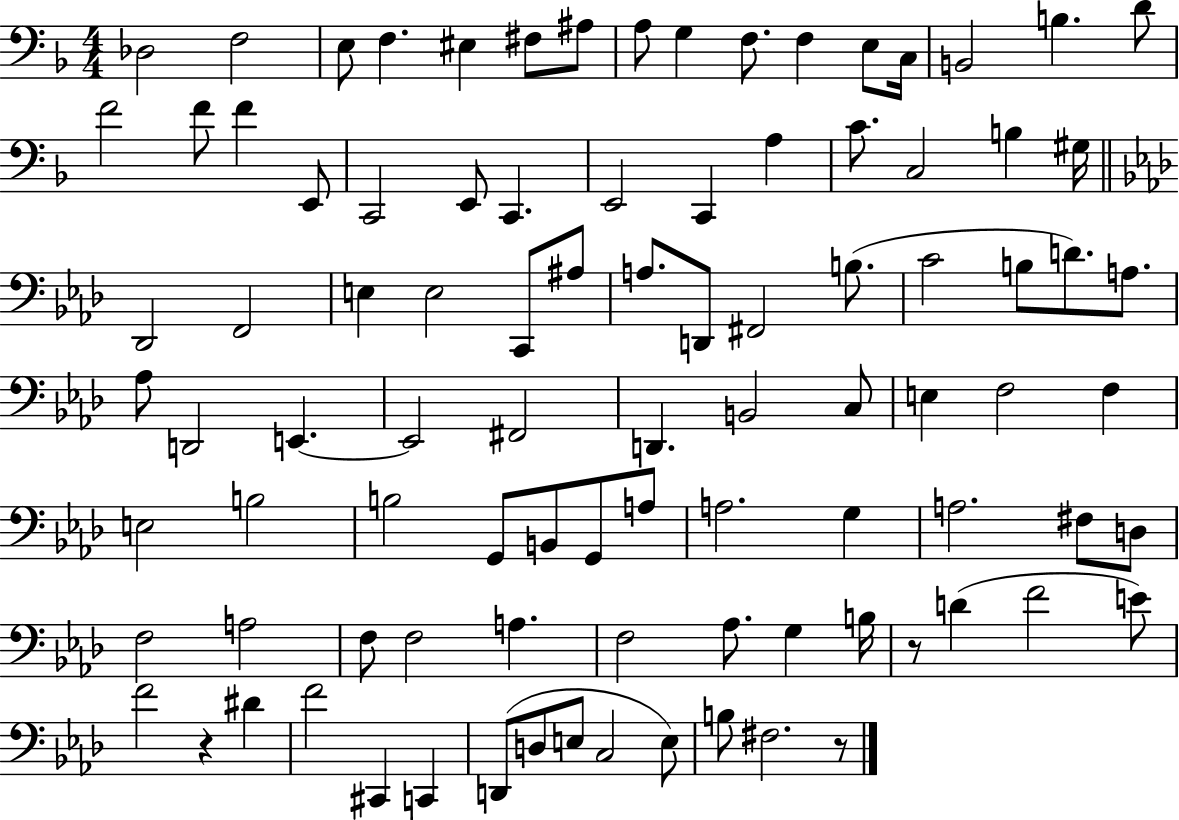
{
  \clef bass
  \numericTimeSignature
  \time 4/4
  \key f \major
  des2 f2 | e8 f4. eis4 fis8 ais8 | a8 g4 f8. f4 e8 c16 | b,2 b4. d'8 | \break f'2 f'8 f'4 e,8 | c,2 e,8 c,4. | e,2 c,4 a4 | c'8. c2 b4 gis16 | \break \bar "||" \break \key f \minor des,2 f,2 | e4 e2 c,8 ais8 | a8. d,8 fis,2 b8.( | c'2 b8 d'8.) a8. | \break aes8 d,2 e,4.~ | e,2 fis,2 | d,4. b,2 c8 | e4 f2 f4 | \break e2 b2 | b2 g,8 b,8 g,8 a8 | a2. g4 | a2. fis8 d8 | \break f2 a2 | f8 f2 a4. | f2 aes8. g4 b16 | r8 d'4( f'2 e'8) | \break f'2 r4 dis'4 | f'2 cis,4 c,4 | d,8( d8 e8 c2 e8) | b8 fis2. r8 | \break \bar "|."
}